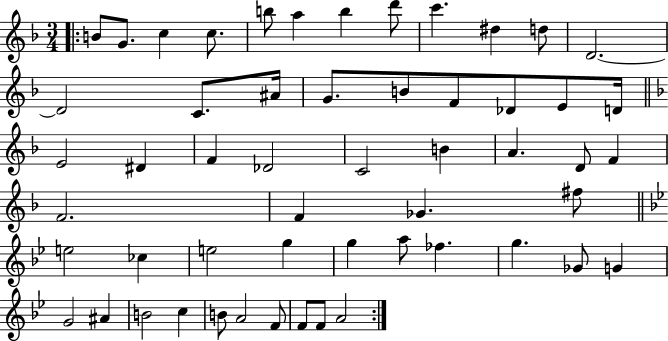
{
  \clef treble
  \numericTimeSignature
  \time 3/4
  \key f \major
  \repeat volta 2 { \bar ".|:" b'8 g'8. c''4 c''8. | b''8 a''4 b''4 d'''8 | c'''4. dis''4 d''8 | d'2.~ | \break d'2 c'8. ais'16 | g'8. b'8 f'8 des'8 e'8 d'16 | \bar "||" \break \key f \major e'2 dis'4 | f'4 des'2 | c'2 b'4 | a'4. d'8 f'4 | \break f'2. | f'4 ges'4. fis''8 | \bar "||" \break \key bes \major e''2 ces''4 | e''2 g''4 | g''4 a''8 fes''4. | g''4. ges'8 g'4 | \break g'2 ais'4 | b'2 c''4 | b'8 a'2 f'8 | f'8 f'8 a'2 | \break }
}